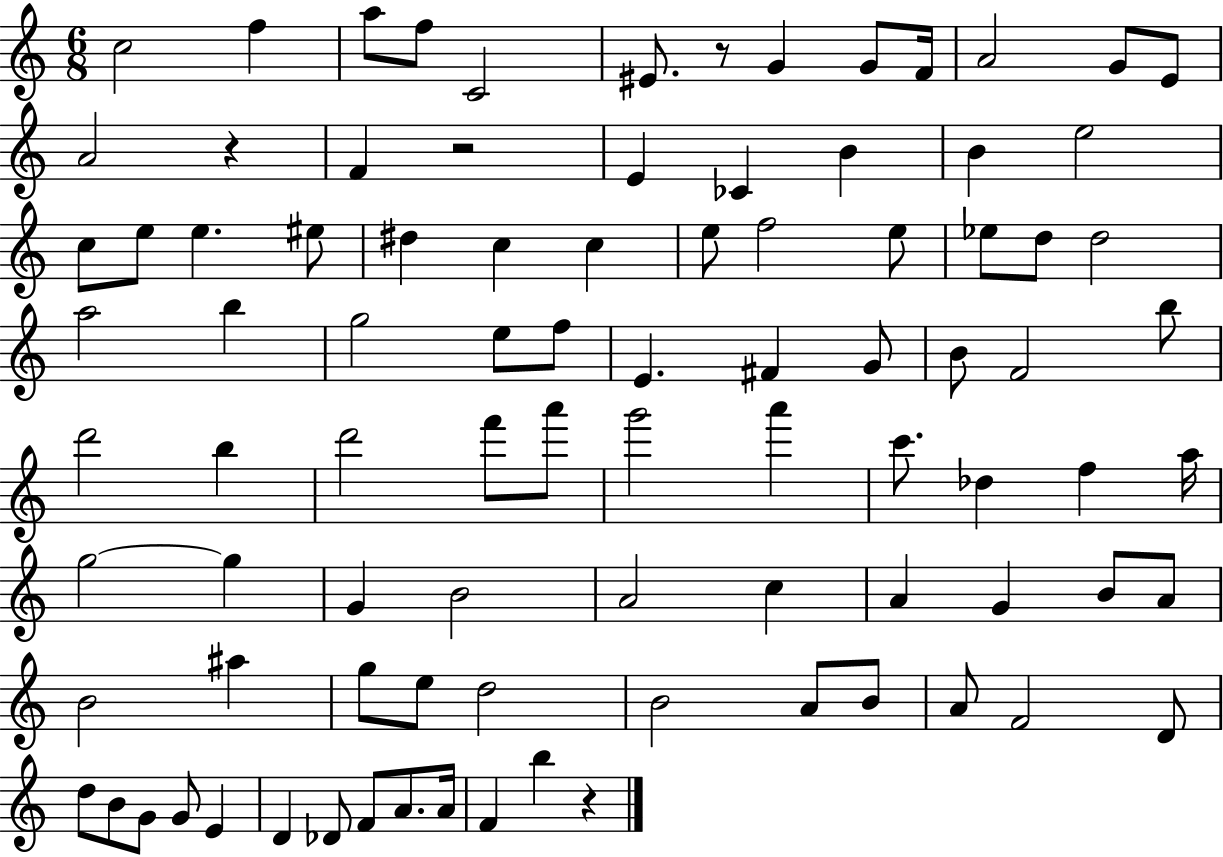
X:1
T:
M:6/8
L:1/8
K:C
c4 f2 | a f C4 | ^E3/2 z G2 G F/2 | A4 G E |
A4 z2 | F2 z4 | E2 _C2 B2 | B2 e4 |
c e e3 ^e | ^d2 c2 c2 | e f4 e | _e d d4 |
a4 b2 | g4 e f | E3 ^F2 G | B F4 b |
d'4 b2 | d'4 f' a' | g'4 a'2 | c'3/2 _d2 f2 a/2 |
g4- g2 | G2 B4 | A4 c2 | A2 G2 B A |
B4 ^a2 | g e d4 | B4 A B | A F4 D |
d B G G E2 | D2 _D F A3/2 A/2 | F2 b2 z2 |]